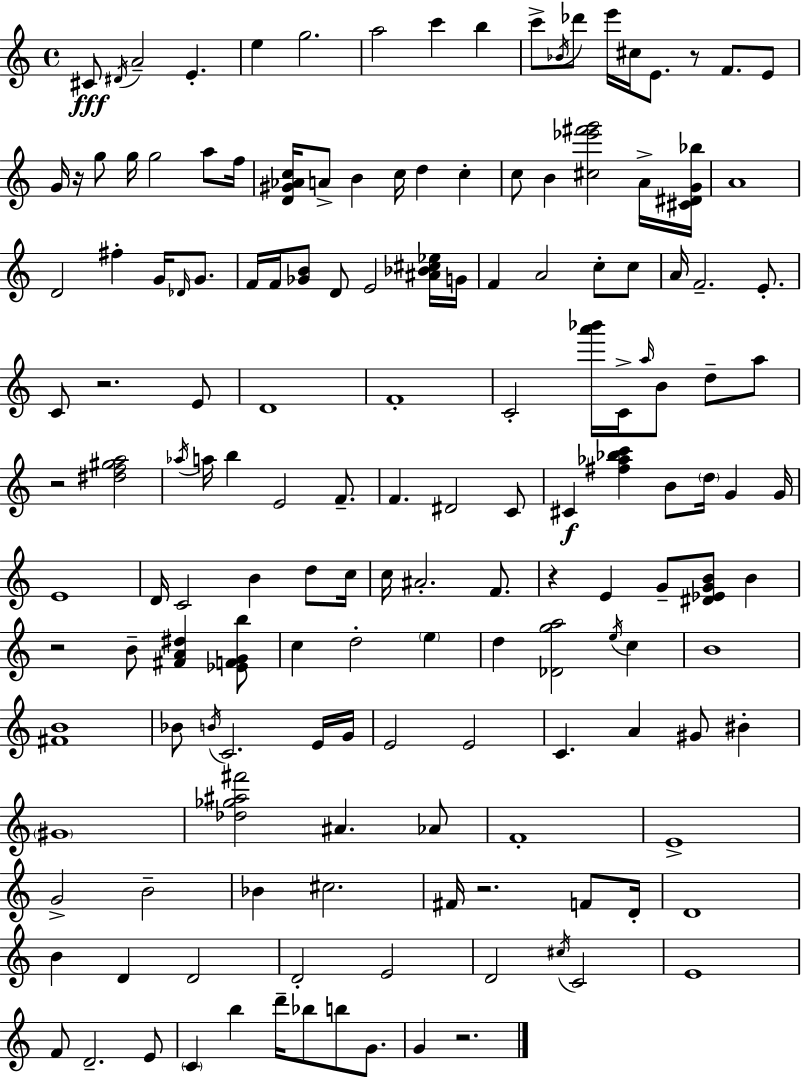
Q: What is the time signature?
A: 4/4